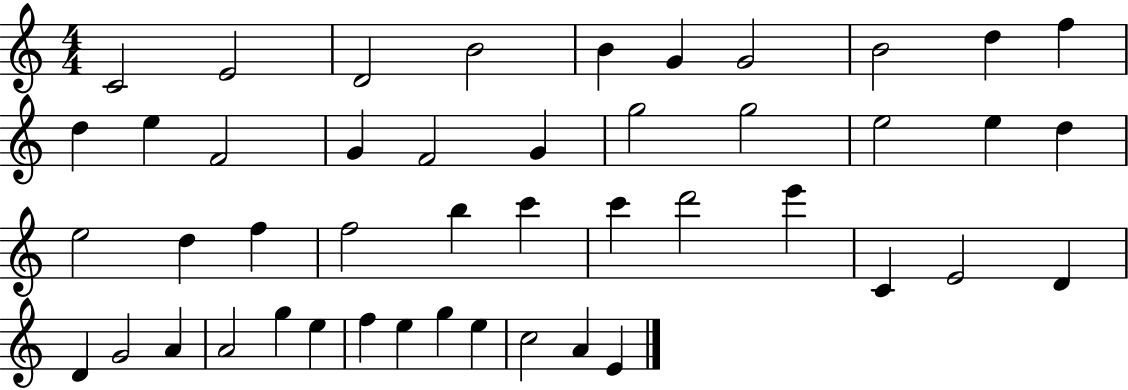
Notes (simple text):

C4/h E4/h D4/h B4/h B4/q G4/q G4/h B4/h D5/q F5/q D5/q E5/q F4/h G4/q F4/h G4/q G5/h G5/h E5/h E5/q D5/q E5/h D5/q F5/q F5/h B5/q C6/q C6/q D6/h E6/q C4/q E4/h D4/q D4/q G4/h A4/q A4/h G5/q E5/q F5/q E5/q G5/q E5/q C5/h A4/q E4/q